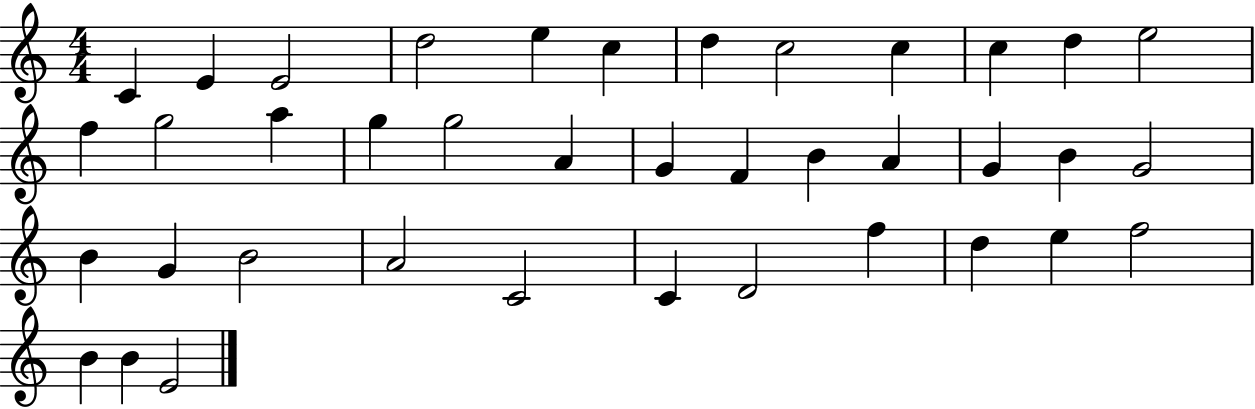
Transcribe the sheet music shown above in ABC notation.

X:1
T:
M:4/4
L:1/8
K:C
C2 E2 E4 | d4 e2 c2 | d2 c4 c2 | c2 d2 e4 |
f2 g4 a2 | g2 g4 A2 | G2 F2 B2 A2 | G2 B2 G4 |
B2 G2 B4 | A4 C4 | C2 D4 f2 | d2 e2 f4 |
B2 B2 E4 |]